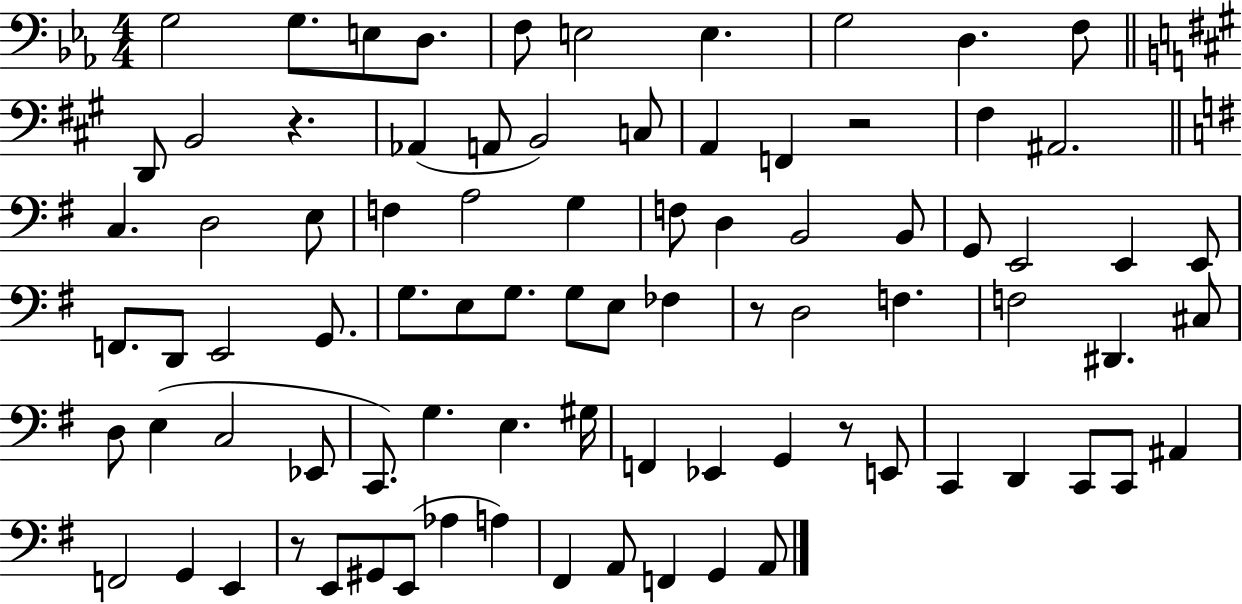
{
  \clef bass
  \numericTimeSignature
  \time 4/4
  \key ees \major
  g2 g8. e8 d8. | f8 e2 e4. | g2 d4. f8 | \bar "||" \break \key a \major d,8 b,2 r4. | aes,4( a,8 b,2) c8 | a,4 f,4 r2 | fis4 ais,2. | \break \bar "||" \break \key g \major c4. d2 e8 | f4 a2 g4 | f8 d4 b,2 b,8 | g,8 e,2 e,4 e,8 | \break f,8. d,8 e,2 g,8. | g8. e8 g8. g8 e8 fes4 | r8 d2 f4. | f2 dis,4. cis8 | \break d8 e4( c2 ees,8 | c,8.) g4. e4. gis16 | f,4 ees,4 g,4 r8 e,8 | c,4 d,4 c,8 c,8 ais,4 | \break f,2 g,4 e,4 | r8 e,8 gis,8 e,8( aes4 a4) | fis,4 a,8 f,4 g,4 a,8 | \bar "|."
}